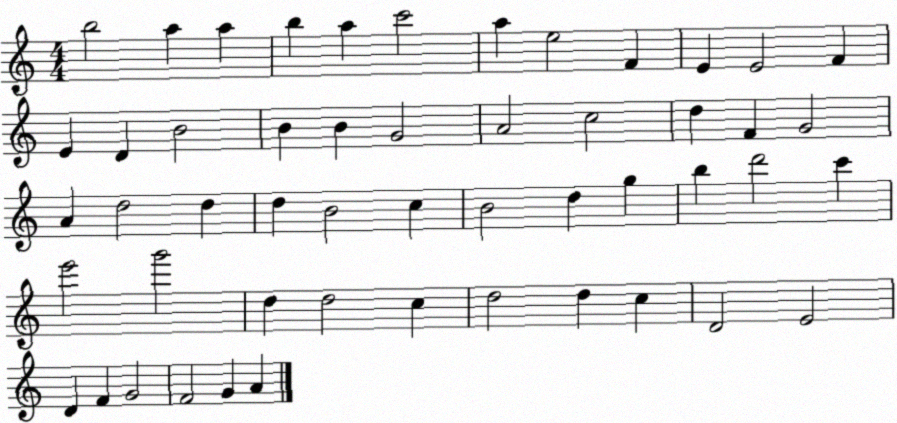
X:1
T:
M:4/4
L:1/8
K:C
b4 a2 a2 | b2 a2 c'4 | a2 e4 F2 | E2 E4 F2 |
E2 D2 B4 | B2 B2 G4 | A4 c4 | d2 F2 G4 |
A2 d4 d2 | d2 B4 c2 | B4 d2 g2 | b2 d'4 c'2 |
e'4 g'4 | d2 d4 c2 | d4 d2 c2 | D4 E4 |
D2 F2 G4 | F4 G2 A2 |]